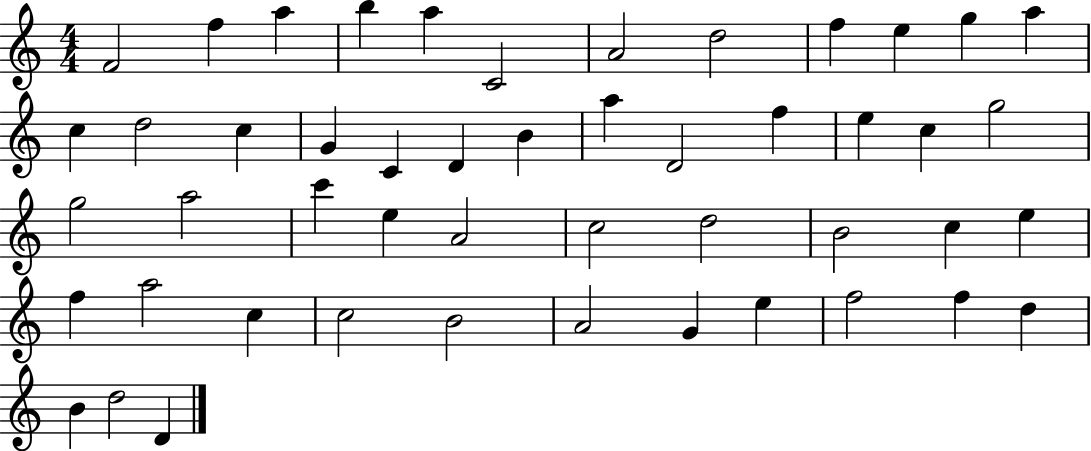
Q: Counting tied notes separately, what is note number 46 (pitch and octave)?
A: D5